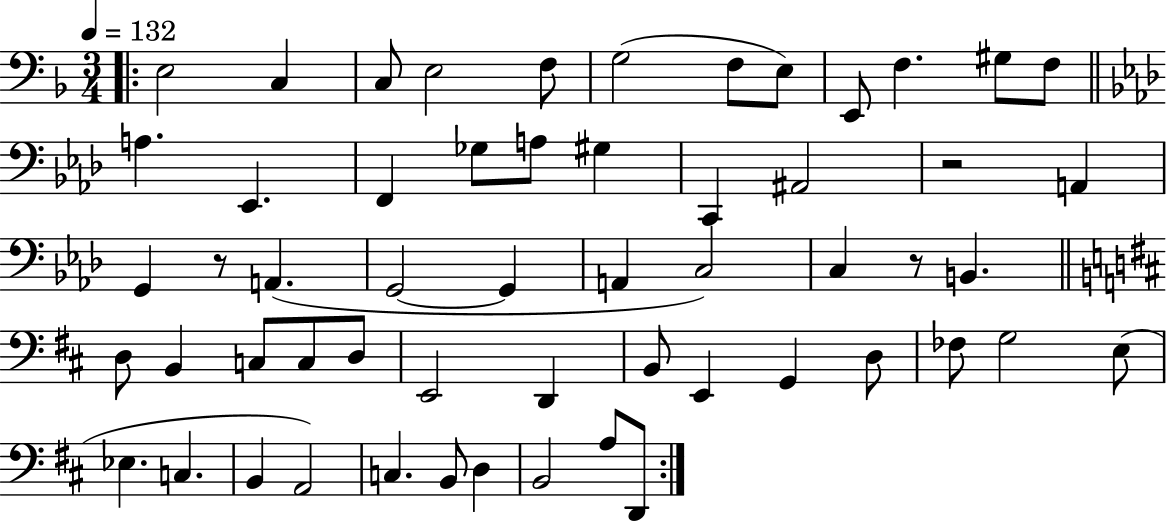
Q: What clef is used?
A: bass